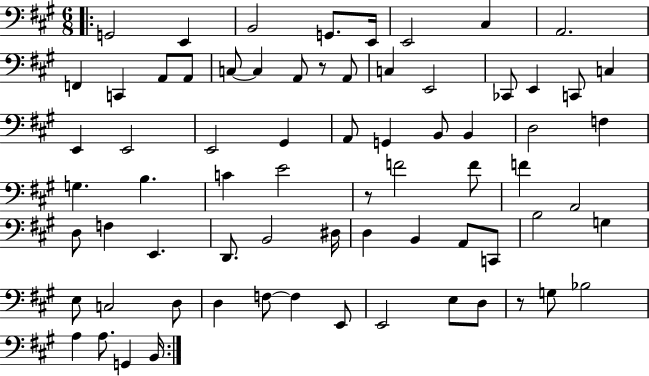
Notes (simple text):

G2/h E2/q B2/h G2/e. E2/s E2/h C#3/q A2/h. F2/q C2/q A2/e A2/e C3/e C3/q A2/e R/e A2/e C3/q E2/h Cb2/e E2/q C2/e C3/q E2/q E2/h E2/h G#2/q A2/e G2/q B2/e B2/q D3/h F3/q G3/q. B3/q. C4/q E4/h R/e F4/h F4/e F4/q A2/h D3/e F3/q E2/q. D2/e. B2/h D#3/s D3/q B2/q A2/e C2/e B3/h G3/q E3/e C3/h D3/e D3/q F3/e F3/q E2/e E2/h E3/e D3/e R/e G3/e Bb3/h A3/q A3/e. G2/q B2/s